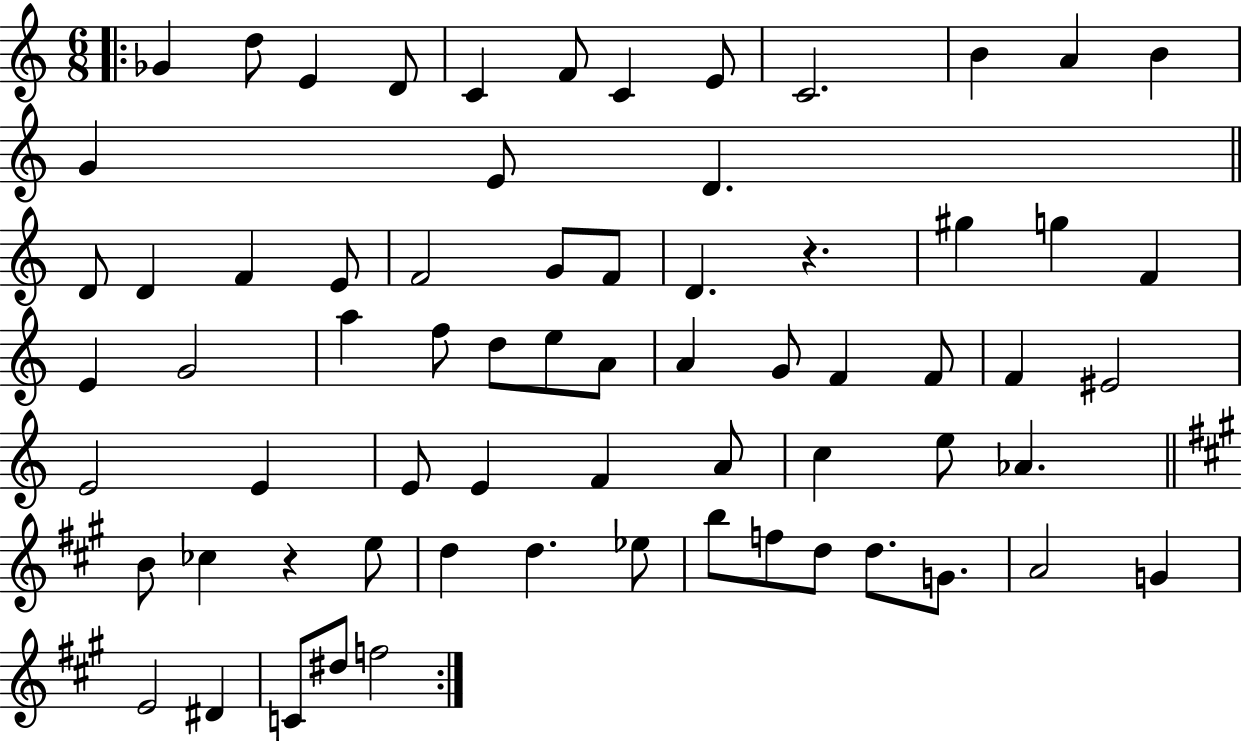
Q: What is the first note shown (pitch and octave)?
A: Gb4